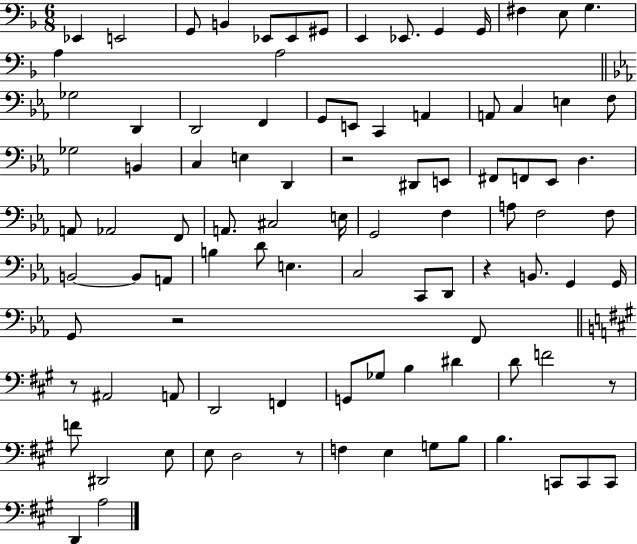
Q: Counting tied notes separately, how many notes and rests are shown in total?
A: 95